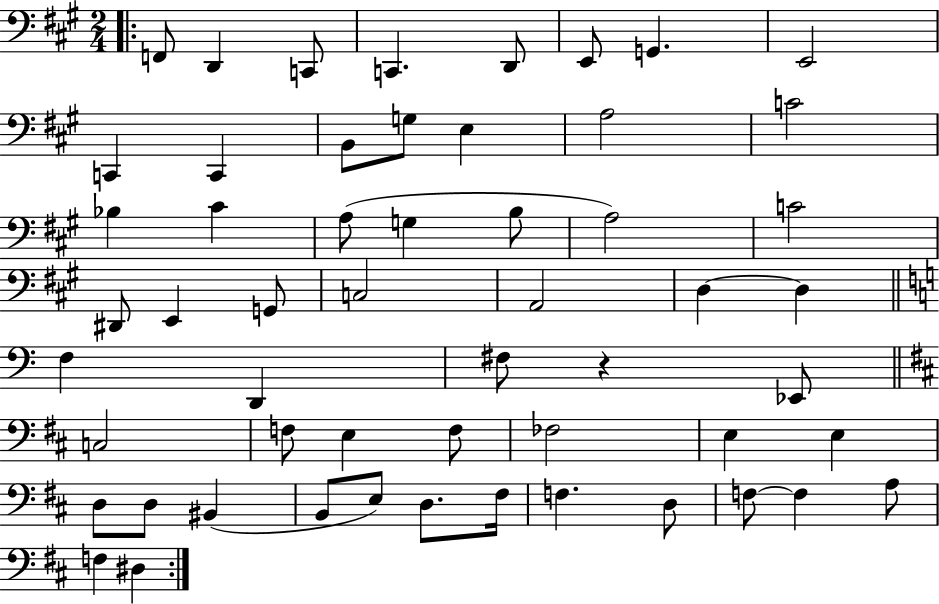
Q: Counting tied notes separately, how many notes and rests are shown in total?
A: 55